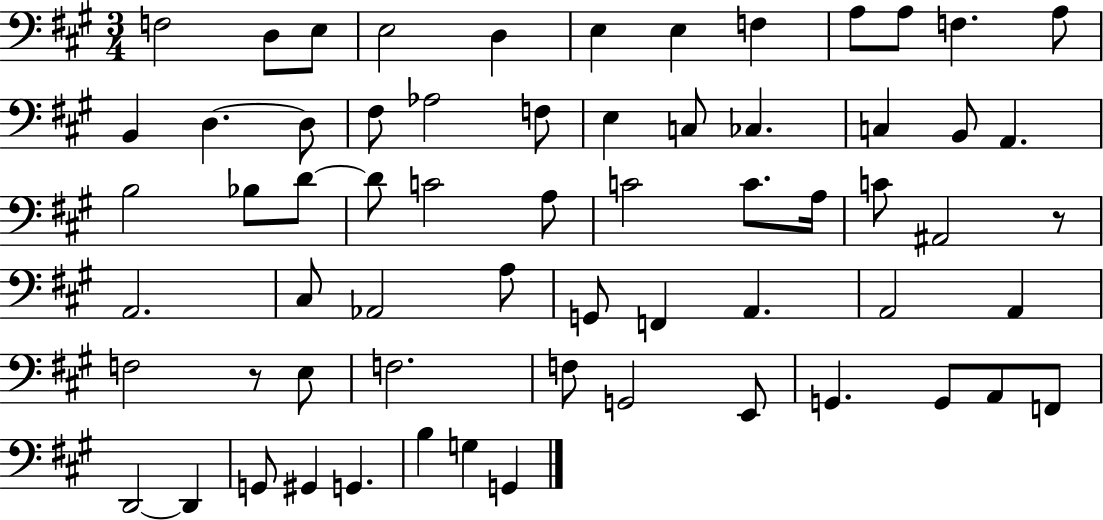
{
  \clef bass
  \numericTimeSignature
  \time 3/4
  \key a \major
  f2 d8 e8 | e2 d4 | e4 e4 f4 | a8 a8 f4. a8 | \break b,4 d4.~ d8 | fis8 aes2 f8 | e4 c8 ces4. | c4 b,8 a,4. | \break b2 bes8 d'8~ | d'8 c'2 a8 | c'2 c'8. a16 | c'8 ais,2 r8 | \break a,2. | cis8 aes,2 a8 | g,8 f,4 a,4. | a,2 a,4 | \break f2 r8 e8 | f2. | f8 g,2 e,8 | g,4. g,8 a,8 f,8 | \break d,2~ d,4 | g,8 gis,4 g,4. | b4 g4 g,4 | \bar "|."
}